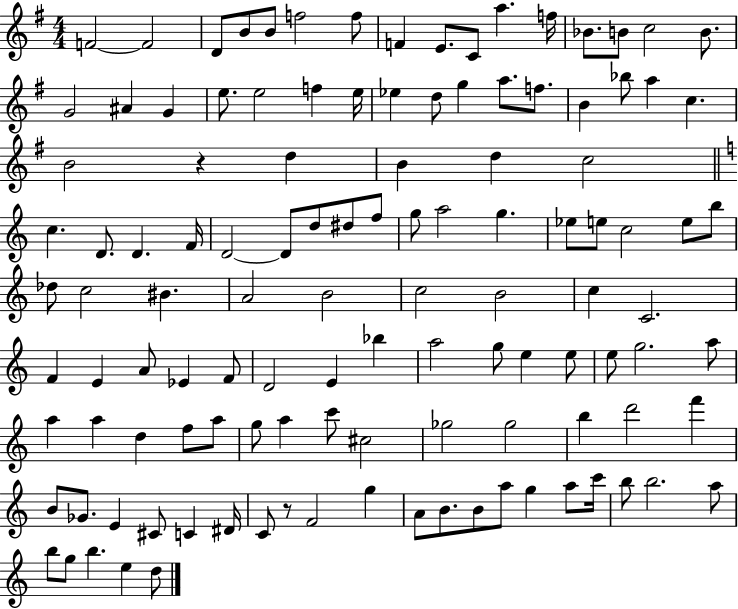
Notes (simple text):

F4/h F4/h D4/e B4/e B4/e F5/h F5/e F4/q E4/e. C4/e A5/q. F5/s Bb4/e. B4/e C5/h B4/e. G4/h A#4/q G4/q E5/e. E5/h F5/q E5/s Eb5/q D5/e G5/q A5/e. F5/e. B4/q Bb5/e A5/q C5/q. B4/h R/q D5/q B4/q D5/q C5/h C5/q. D4/e. D4/q. F4/s D4/h D4/e D5/e D#5/e F5/e G5/e A5/h G5/q. Eb5/e E5/e C5/h E5/e B5/e Db5/e C5/h B#4/q. A4/h B4/h C5/h B4/h C5/q C4/h. F4/q E4/q A4/e Eb4/q F4/e D4/h E4/q Bb5/q A5/h G5/e E5/q E5/e E5/e G5/h. A5/e A5/q A5/q D5/q F5/e A5/e G5/e A5/q C6/e C#5/h Gb5/h Gb5/h B5/q D6/h F6/q B4/e Gb4/e. E4/q C#4/e C4/q D#4/s C4/e R/e F4/h G5/q A4/e B4/e. B4/e A5/e G5/q A5/e C6/s B5/e B5/h. A5/e B5/e G5/e B5/q. E5/q D5/e